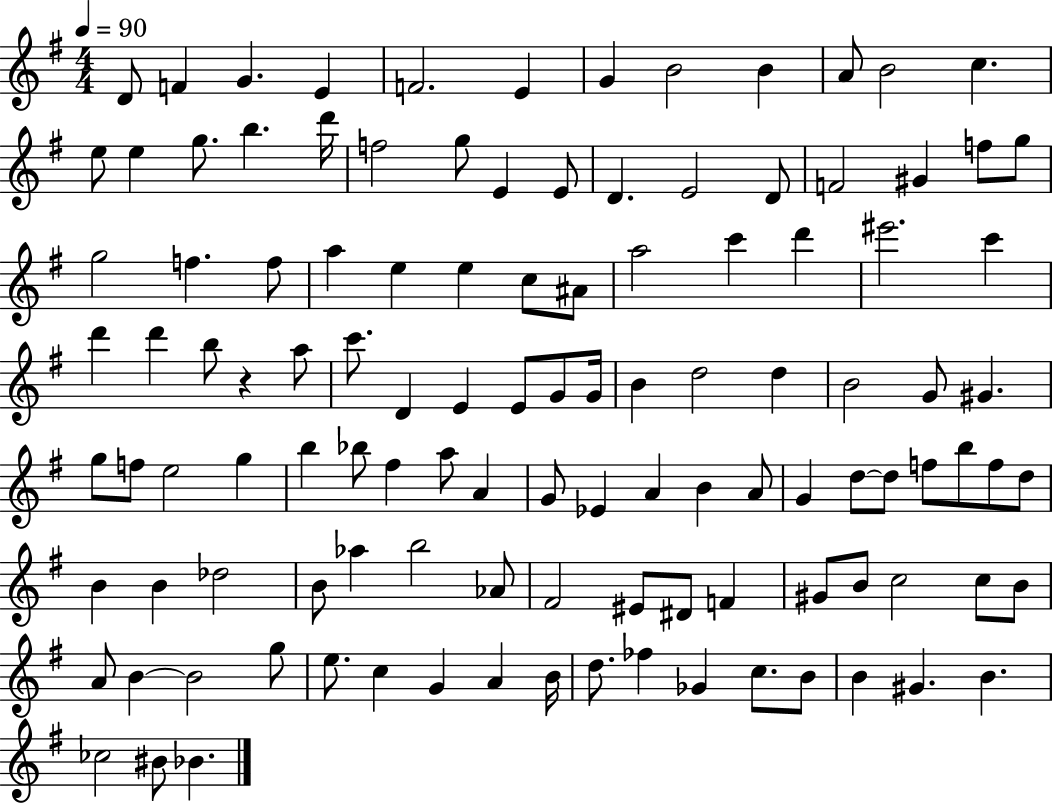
D4/e F4/q G4/q. E4/q F4/h. E4/q G4/q B4/h B4/q A4/e B4/h C5/q. E5/e E5/q G5/e. B5/q. D6/s F5/h G5/e E4/q E4/e D4/q. E4/h D4/e F4/h G#4/q F5/e G5/e G5/h F5/q. F5/e A5/q E5/q E5/q C5/e A#4/e A5/h C6/q D6/q E#6/h. C6/q D6/q D6/q B5/e R/q A5/e C6/e. D4/q E4/q E4/e G4/e G4/s B4/q D5/h D5/q B4/h G4/e G#4/q. G5/e F5/e E5/h G5/q B5/q Bb5/e F#5/q A5/e A4/q G4/e Eb4/q A4/q B4/q A4/e G4/q D5/e D5/e F5/e B5/e F5/e D5/e B4/q B4/q Db5/h B4/e Ab5/q B5/h Ab4/e F#4/h E#4/e D#4/e F4/q G#4/e B4/e C5/h C5/e B4/e A4/e B4/q B4/h G5/e E5/e. C5/q G4/q A4/q B4/s D5/e. Fb5/q Gb4/q C5/e. B4/e B4/q G#4/q. B4/q. Cb5/h B#4/e Bb4/q.